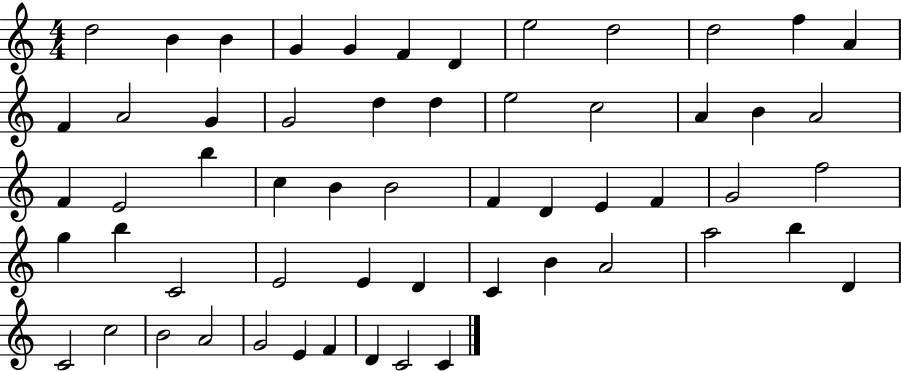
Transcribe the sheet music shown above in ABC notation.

X:1
T:
M:4/4
L:1/8
K:C
d4 B2 B2 | G2 G2 F2 D2 | e4 d4 | d4 f2 A2 |
F2 A4 G2 | G4 d2 d2 | e4 c4 | A2 B2 A4 |
F2 E4 b2 | c2 B2 B4 | F2 D2 E2 F2 | G4 f4 |
g2 b2 C4 | E4 E2 D2 | C2 B2 A4 | a4 b2 D2 |
C4 c4 | B4 A4 | G4 E2 F2 | D2 C4 C2 |]